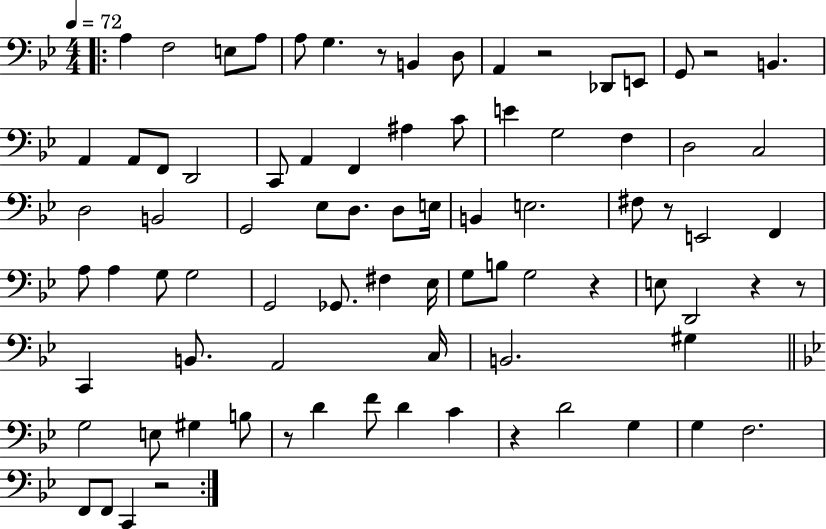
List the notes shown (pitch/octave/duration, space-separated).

A3/q F3/h E3/e A3/e A3/e G3/q. R/e B2/q D3/e A2/q R/h Db2/e E2/e G2/e R/h B2/q. A2/q A2/e F2/e D2/h C2/e A2/q F2/q A#3/q C4/e E4/q G3/h F3/q D3/h C3/h D3/h B2/h G2/h Eb3/e D3/e. D3/e E3/s B2/q E3/h. F#3/e R/e E2/h F2/q A3/e A3/q G3/e G3/h G2/h Gb2/e. F#3/q Eb3/s G3/e B3/e G3/h R/q E3/e D2/h R/q R/e C2/q B2/e. A2/h C3/s B2/h. G#3/q G3/h E3/e G#3/q B3/e R/e D4/q F4/e D4/q C4/q R/q D4/h G3/q G3/q F3/h. F2/e F2/e C2/q R/h